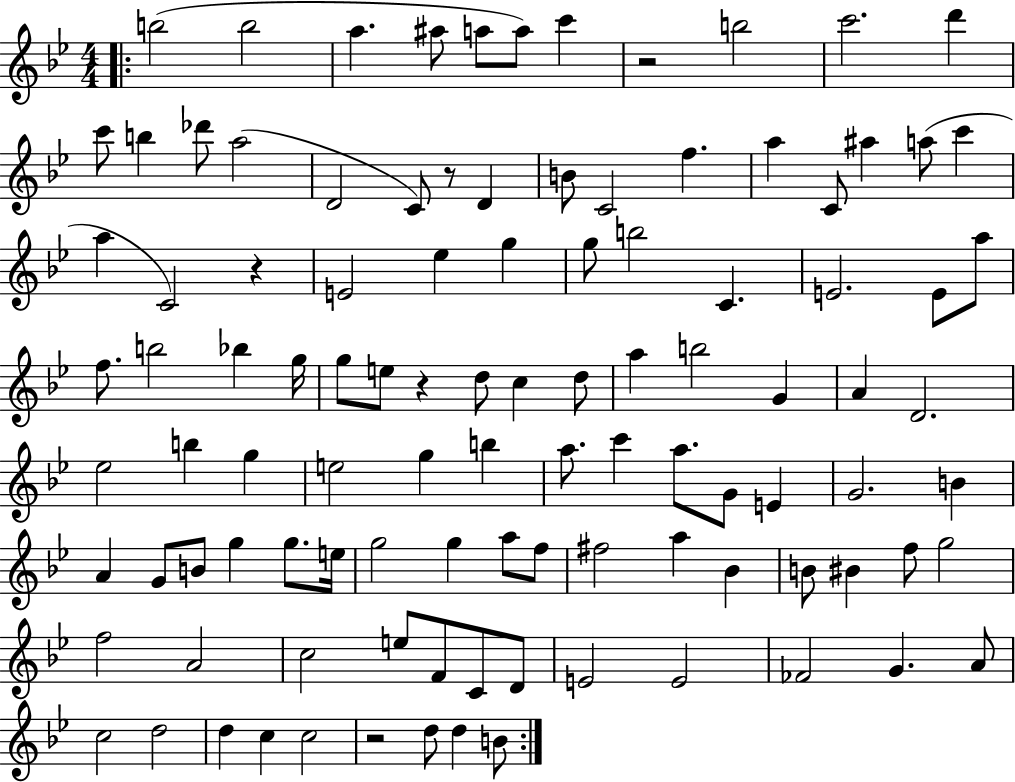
{
  \clef treble
  \numericTimeSignature
  \time 4/4
  \key bes \major
  \repeat volta 2 { \bar ".|:" b''2( b''2 | a''4. ais''8 a''8 a''8) c'''4 | r2 b''2 | c'''2. d'''4 | \break c'''8 b''4 des'''8 a''2( | d'2 c'8) r8 d'4 | b'8 c'2 f''4. | a''4 c'8 ais''4 a''8( c'''4 | \break a''4 c'2) r4 | e'2 ees''4 g''4 | g''8 b''2 c'4. | e'2. e'8 a''8 | \break f''8. b''2 bes''4 g''16 | g''8 e''8 r4 d''8 c''4 d''8 | a''4 b''2 g'4 | a'4 d'2. | \break ees''2 b''4 g''4 | e''2 g''4 b''4 | a''8. c'''4 a''8. g'8 e'4 | g'2. b'4 | \break a'4 g'8 b'8 g''4 g''8. e''16 | g''2 g''4 a''8 f''8 | fis''2 a''4 bes'4 | b'8 bis'4 f''8 g''2 | \break f''2 a'2 | c''2 e''8 f'8 c'8 d'8 | e'2 e'2 | fes'2 g'4. a'8 | \break c''2 d''2 | d''4 c''4 c''2 | r2 d''8 d''4 b'8 | }
}